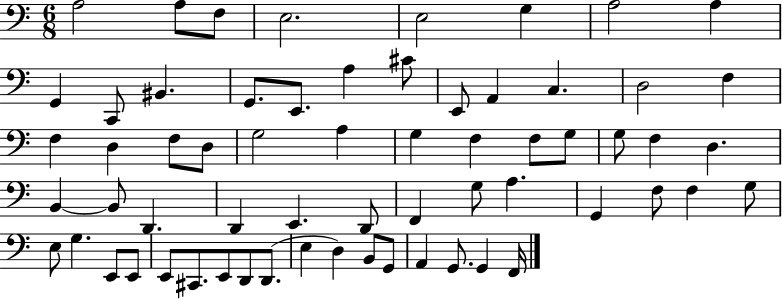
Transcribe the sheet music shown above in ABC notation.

X:1
T:
M:6/8
L:1/8
K:C clef=bass
A,4 A, F, | E,6 | E,4 G,2 | A,4 A,2 |
G,,2 C,, ^B,,3 | G,,3/2 E,,3/2 A,2 ^C | E,, A,,2 C,3 | D,4 F,2 |
F,2 D,2 F, D, | G,4 A,2 | G,2 F,2 F, G, | G, F,2 D,3 |
B,,2- B,, D,,3 | D,,2 E,,3 D,, | F,,2 G, A,3 | G,,2 F, F,2 G, |
E, G,3 E,, E,, | E,, ^C,,3/2 E,, D,, (D,,3/2 | E,2 D,2) B,, G,, | A,,2 G,,3/2 G,,2 F,,/2 |]